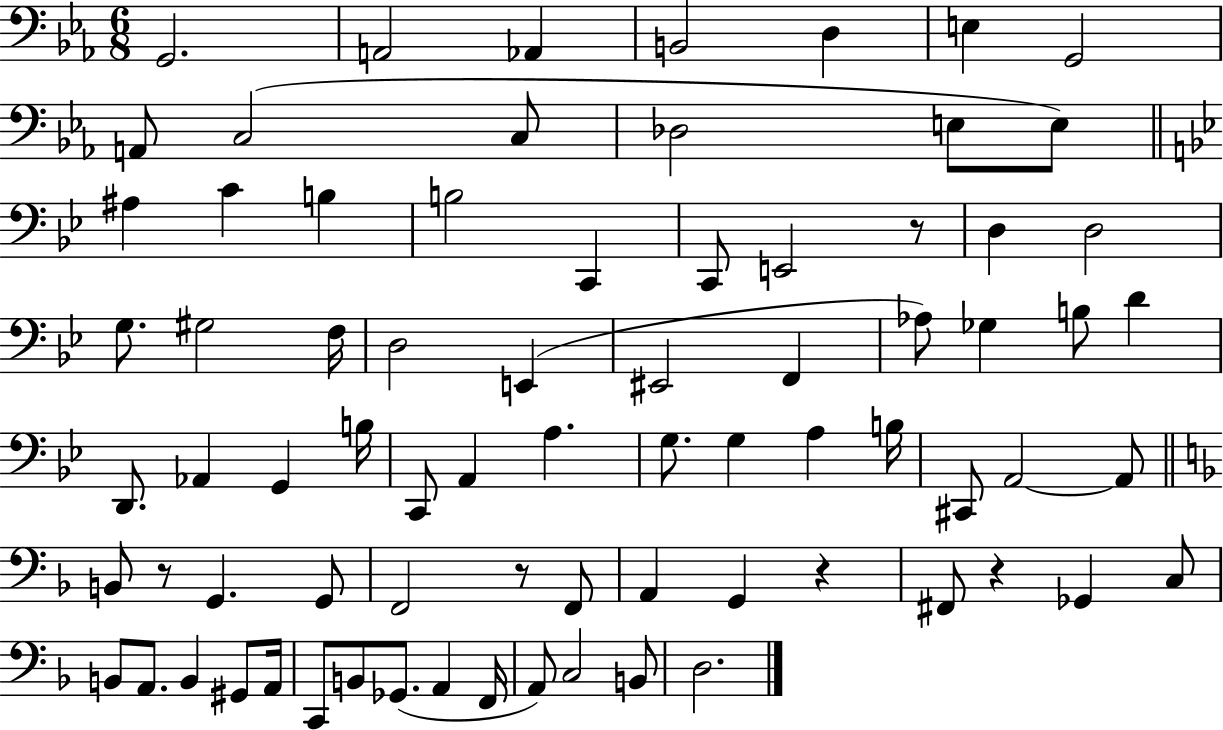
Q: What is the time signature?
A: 6/8